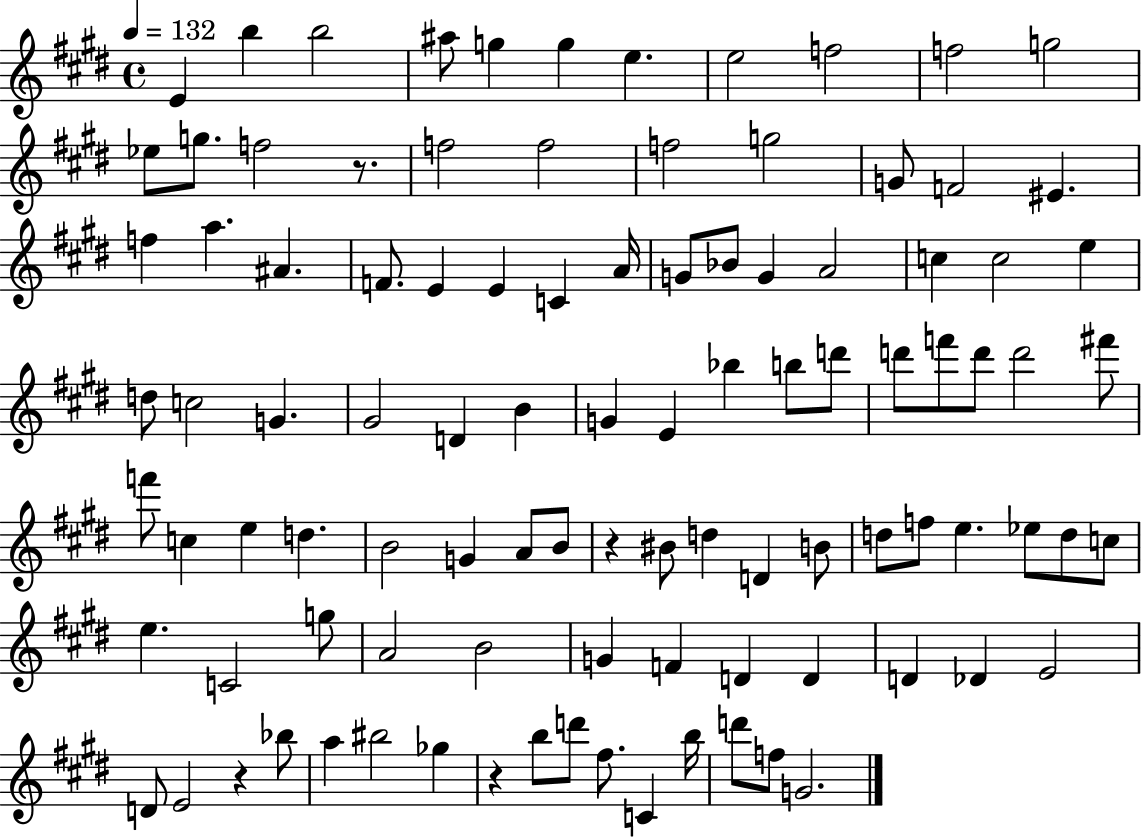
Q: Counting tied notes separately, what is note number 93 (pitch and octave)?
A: B5